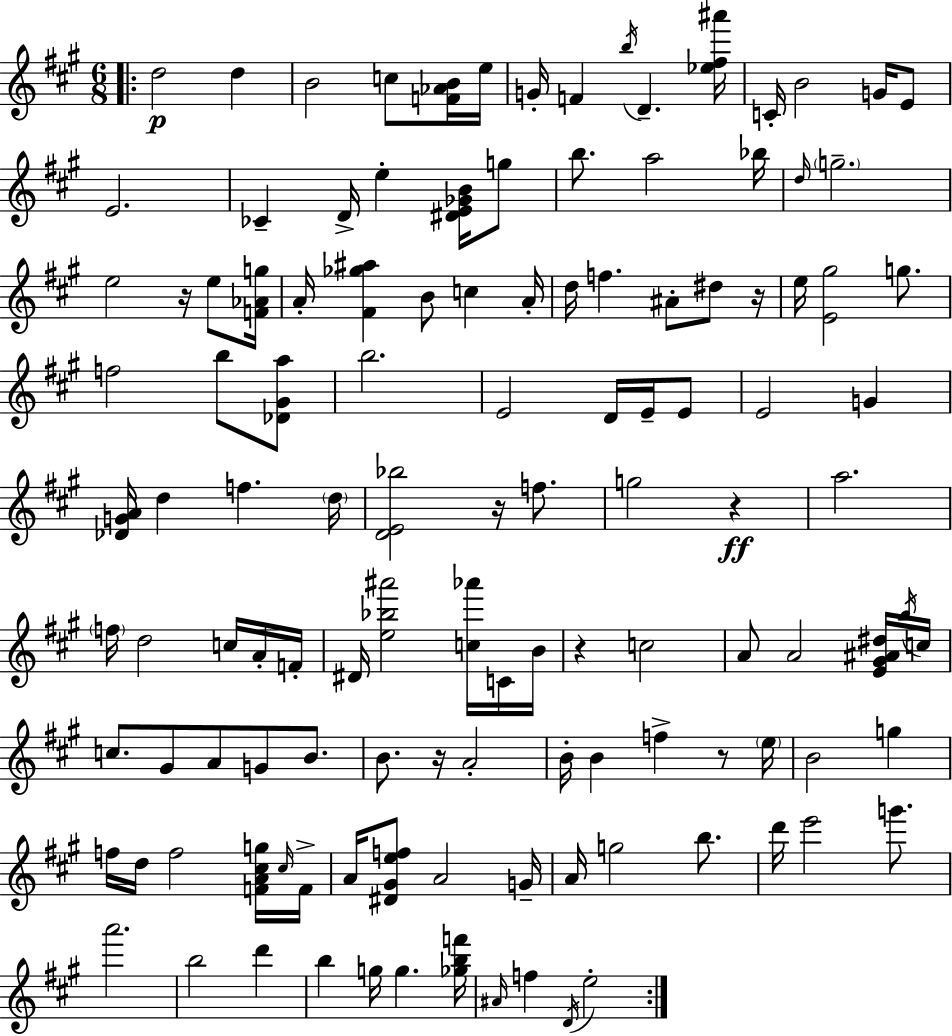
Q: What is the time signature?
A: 6/8